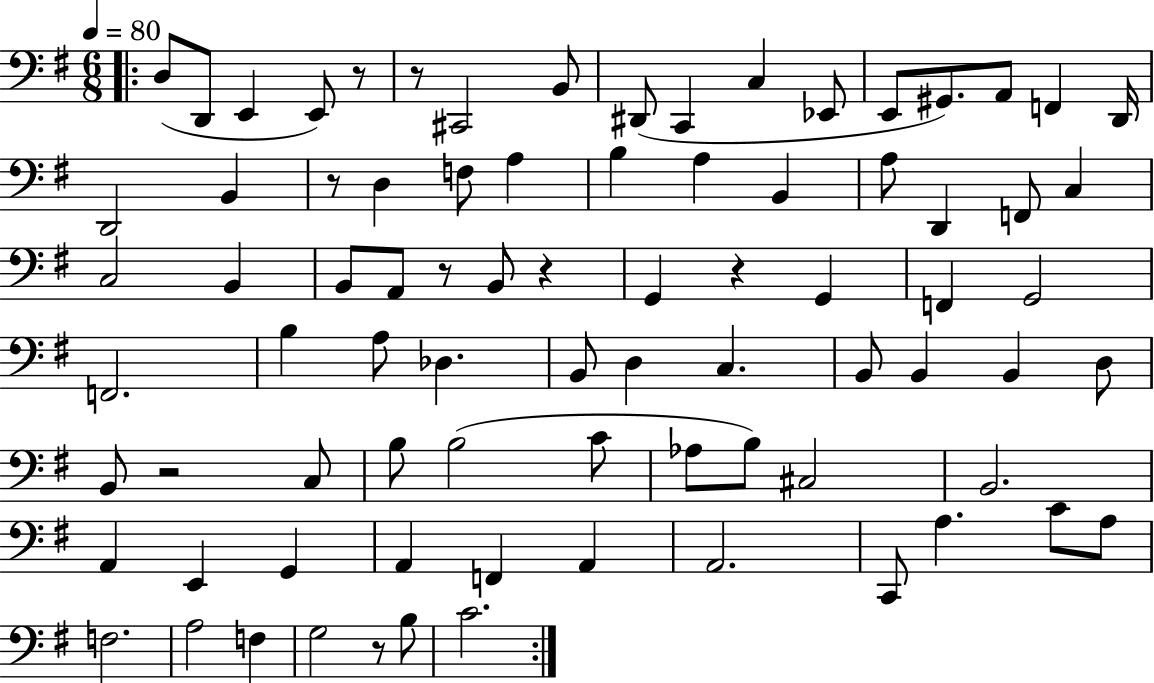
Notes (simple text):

D3/e D2/e E2/q E2/e R/e R/e C#2/h B2/e D#2/e C2/q C3/q Eb2/e E2/e G#2/e. A2/e F2/q D2/s D2/h B2/q R/e D3/q F3/e A3/q B3/q A3/q B2/q A3/e D2/q F2/e C3/q C3/h B2/q B2/e A2/e R/e B2/e R/q G2/q R/q G2/q F2/q G2/h F2/h. B3/q A3/e Db3/q. B2/e D3/q C3/q. B2/e B2/q B2/q D3/e B2/e R/h C3/e B3/e B3/h C4/e Ab3/e B3/e C#3/h B2/h. A2/q E2/q G2/q A2/q F2/q A2/q A2/h. C2/e A3/q. C4/e A3/e F3/h. A3/h F3/q G3/h R/e B3/e C4/h.